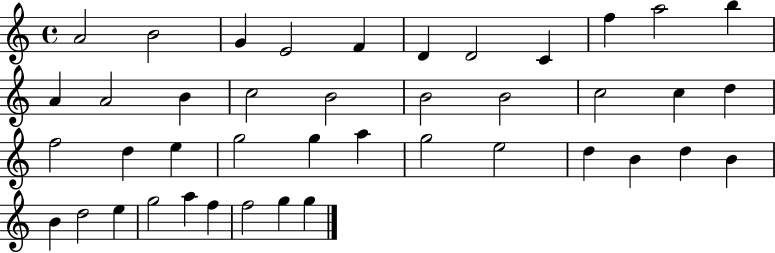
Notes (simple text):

A4/h B4/h G4/q E4/h F4/q D4/q D4/h C4/q F5/q A5/h B5/q A4/q A4/h B4/q C5/h B4/h B4/h B4/h C5/h C5/q D5/q F5/h D5/q E5/q G5/h G5/q A5/q G5/h E5/h D5/q B4/q D5/q B4/q B4/q D5/h E5/q G5/h A5/q F5/q F5/h G5/q G5/q